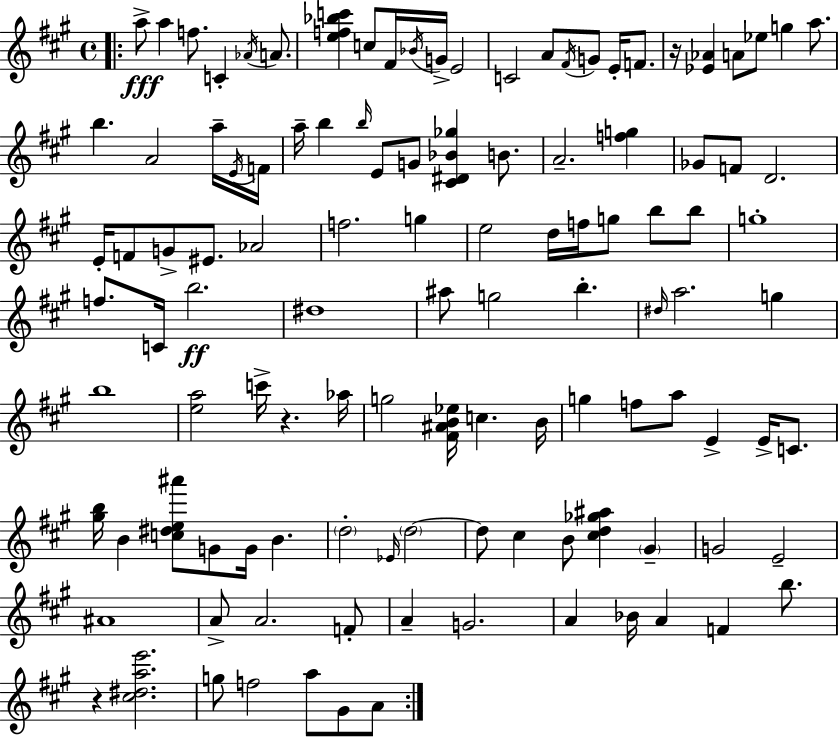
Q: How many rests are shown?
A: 3